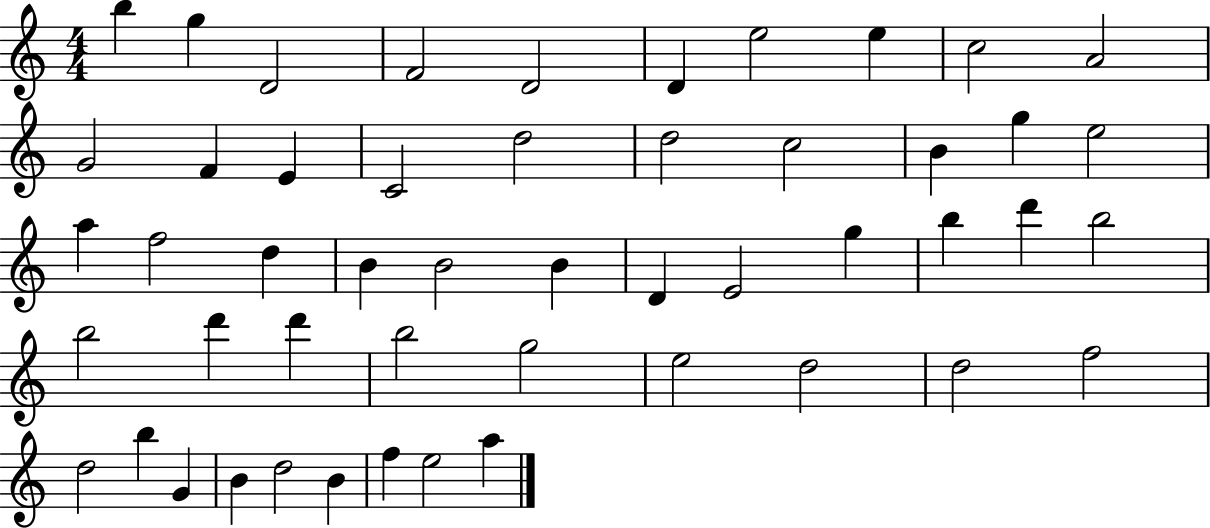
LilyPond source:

{
  \clef treble
  \numericTimeSignature
  \time 4/4
  \key c \major
  b''4 g''4 d'2 | f'2 d'2 | d'4 e''2 e''4 | c''2 a'2 | \break g'2 f'4 e'4 | c'2 d''2 | d''2 c''2 | b'4 g''4 e''2 | \break a''4 f''2 d''4 | b'4 b'2 b'4 | d'4 e'2 g''4 | b''4 d'''4 b''2 | \break b''2 d'''4 d'''4 | b''2 g''2 | e''2 d''2 | d''2 f''2 | \break d''2 b''4 g'4 | b'4 d''2 b'4 | f''4 e''2 a''4 | \bar "|."
}